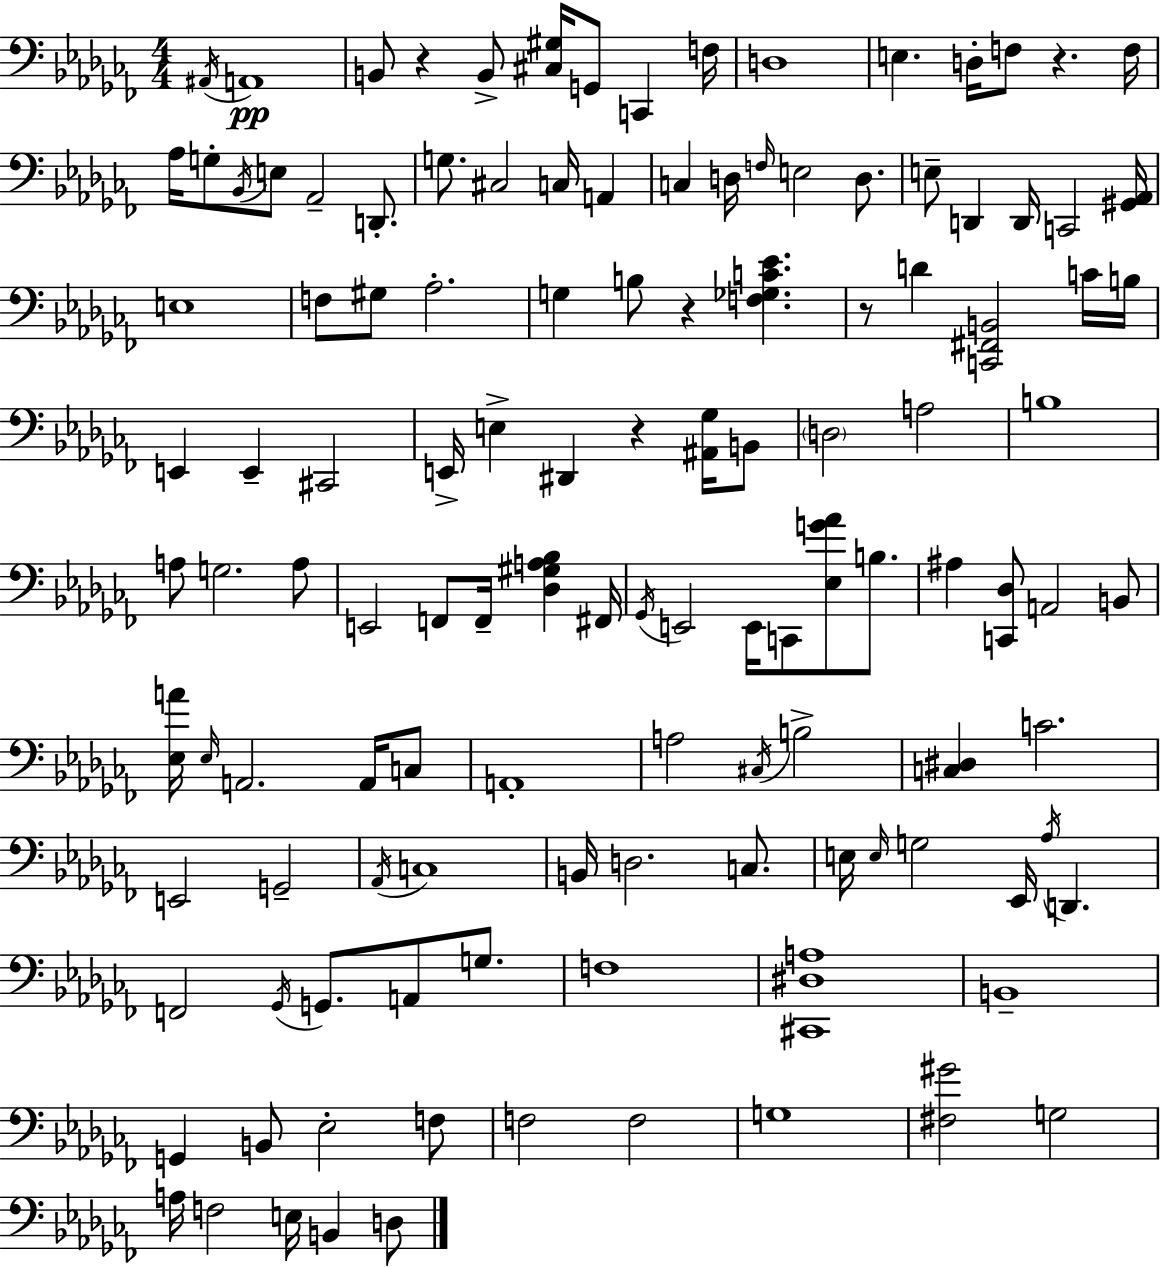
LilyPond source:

{
  \clef bass
  \numericTimeSignature
  \time 4/4
  \key aes \minor
  \acciaccatura { ais,16 }\pp a,1 | b,8 r4 b,8-> <cis gis>16 g,8 c,4 f16 | d1 | e4. d16-. f8 r4. f16 | \break aes16 g8-. \acciaccatura { bes,16 } e8 aes,2-- d,8.-. | g8. cis2 c16 a,4 | c4 d16 \grace { f16 } e2 d8. | e8-- d,4 d,16 c,2 <gis, aes,>16 | \break e1 | f8 gis8 aes2.-. | g4 b8 r4 <f ges c' ees'>4. | r8 d'4 <c, fis, b,>2 c'16 b16 | \break e,4 e,4-- cis,2 | e,16-> e4-> dis,4 r4 <ais, ges>16 b,8 | \parenthesize d2 a2 | b1 | \break a8 g2. a8 | e,2 f,8 f,16-- <des gis a bes>4 fis,16 | \acciaccatura { ges,16 } e,2 e,16 c,8 <ees g' aes'>8 b8. | ais4 <c, des>8 a,2 b,8 | \break <ees a'>16 \grace { ees16 } a,2. a,16 c8 | a,1-. | a2 \acciaccatura { cis16 } b2-> | <c dis>4 c'2. | \break e,2 g,2-- | \acciaccatura { aes,16 } c1 | b,16 d2. c8. | e16 \grace { e16 } g2 ees,16 \acciaccatura { aes16 } d,4. | \break f,2 \acciaccatura { ges,16 } g,8. a,8 g8. | f1 | <cis, dis a>1 | b,1-- | \break g,4 b,8 ees2-. f8 | f2 f2 | g1 | <fis gis'>2 g2 | \break a16 f2 e16 b,4 d8 | \bar "|."
}